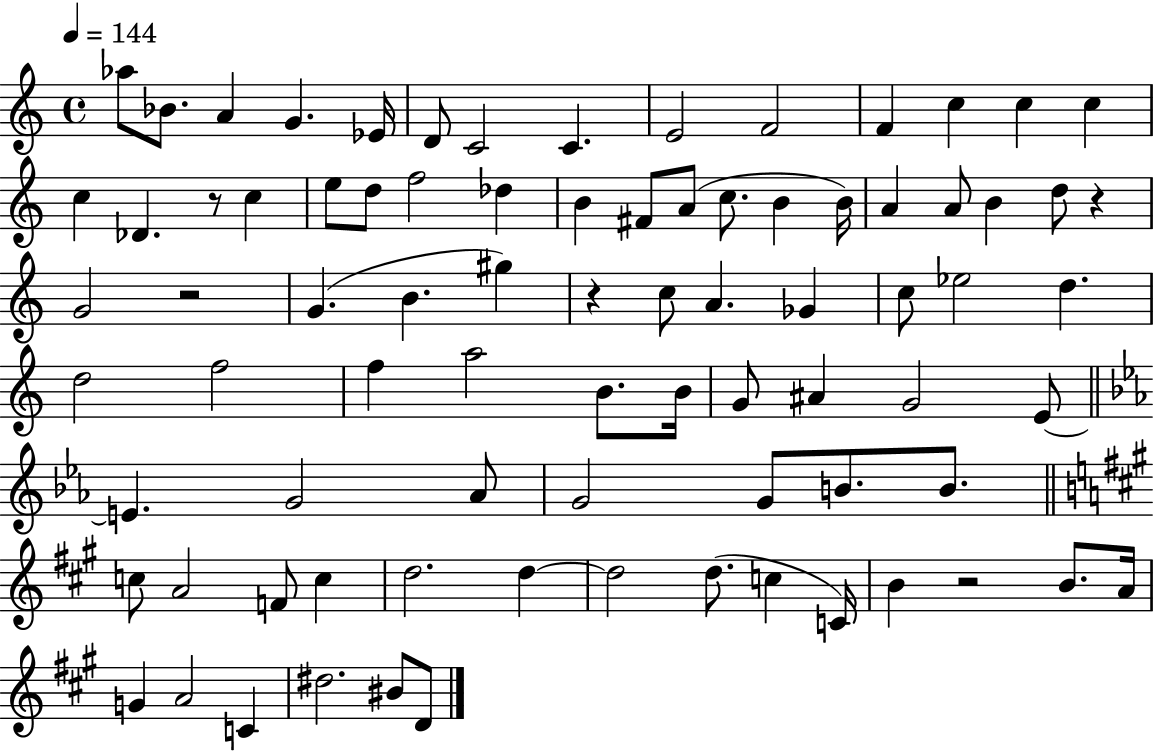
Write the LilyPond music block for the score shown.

{
  \clef treble
  \time 4/4
  \defaultTimeSignature
  \key c \major
  \tempo 4 = 144
  aes''8 bes'8. a'4 g'4. ees'16 | d'8 c'2 c'4. | e'2 f'2 | f'4 c''4 c''4 c''4 | \break c''4 des'4. r8 c''4 | e''8 d''8 f''2 des''4 | b'4 fis'8 a'8( c''8. b'4 b'16) | a'4 a'8 b'4 d''8 r4 | \break g'2 r2 | g'4.( b'4. gis''4) | r4 c''8 a'4. ges'4 | c''8 ees''2 d''4. | \break d''2 f''2 | f''4 a''2 b'8. b'16 | g'8 ais'4 g'2 e'8~ | \bar "||" \break \key c \minor e'4. g'2 aes'8 | g'2 g'8 b'8. b'8. | \bar "||" \break \key a \major c''8 a'2 f'8 c''4 | d''2. d''4~ | d''2 d''8.( c''4 c'16) | b'4 r2 b'8. a'16 | \break g'4 a'2 c'4 | dis''2. bis'8 d'8 | \bar "|."
}